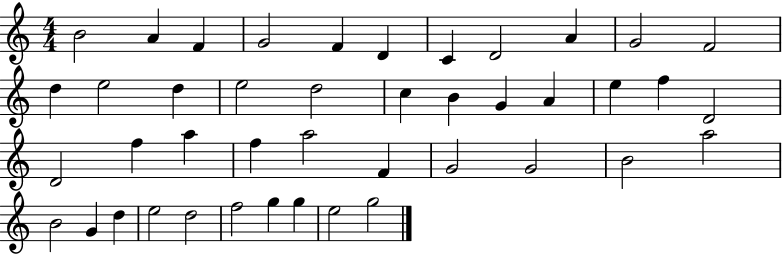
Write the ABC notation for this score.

X:1
T:
M:4/4
L:1/8
K:C
B4 A2 F2 | G4 F2 D2 | C2 D4 A2 | G4 F4 |
d2 e4 d2 | e4 d4 | c2 B2 G2 A2 | e2 f2 D4 |
D4 f2 a2 | f2 a4 F2 | G4 G4 | B4 a4 |
B4 G2 d2 | e4 d4 | f4 g2 g2 | e4 g4 |]